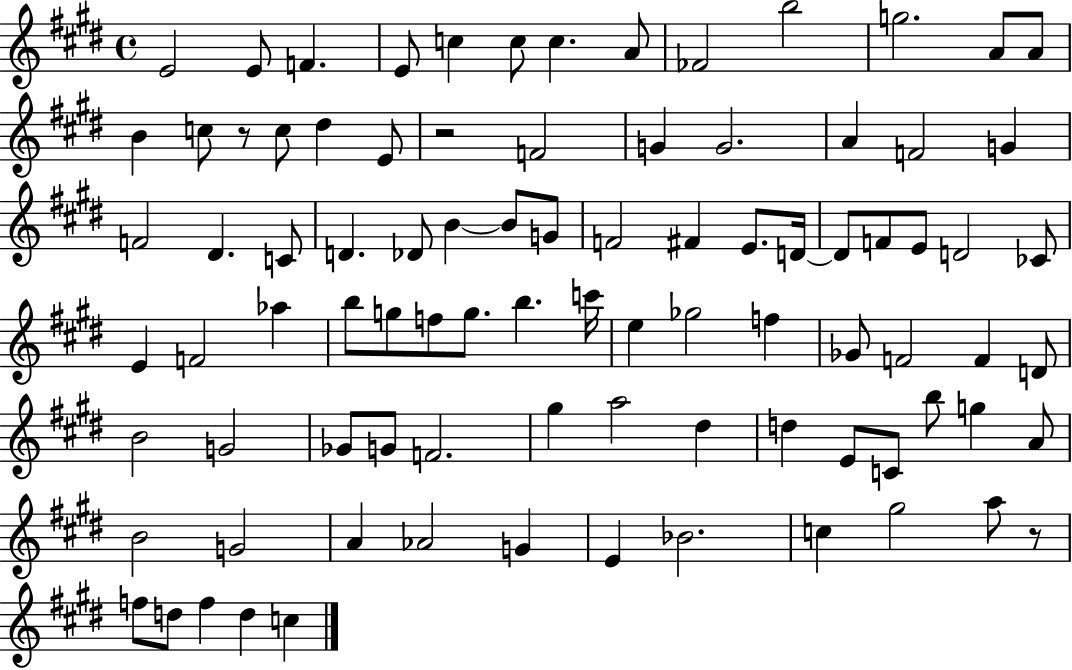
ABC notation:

X:1
T:
M:C
L:1/8
K:E
E4 E =F3 | E =c2 =c =c3 A | _F4 b4 | =g6 A A |
B2 =c z =c d2 E | z4 =F4 | =G2 =G6 | A2 =F4 =G2 |
=F4 D3 =C | =D3 _D B2- B =G | =F4 ^F2 E3/2 =D/2- | =D =F E =D4 _C |
E2 =F4 _a2 | b =g =f =g3/2 b3 =c'/2 | e2 _g4 =f2 | _G =F4 =F2 =D |
B4 =G4 | _G =G =F6 | g2 a4 d2 | =d2 E =C b =g2 A |
B4 =G4 | A2 _A4 =G2 | E2 _B6 | =c2 g4 a z |
=f =d =f2 =d2 =c2 |]